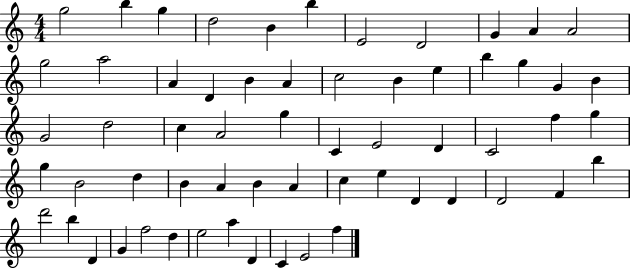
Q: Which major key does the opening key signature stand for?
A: C major